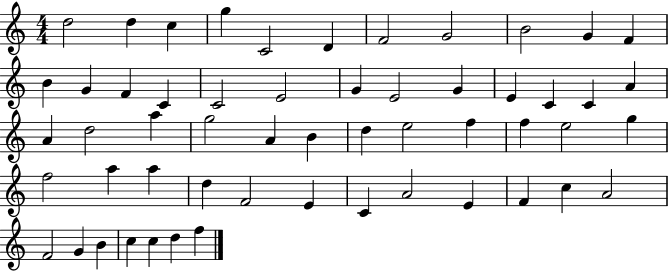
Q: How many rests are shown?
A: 0